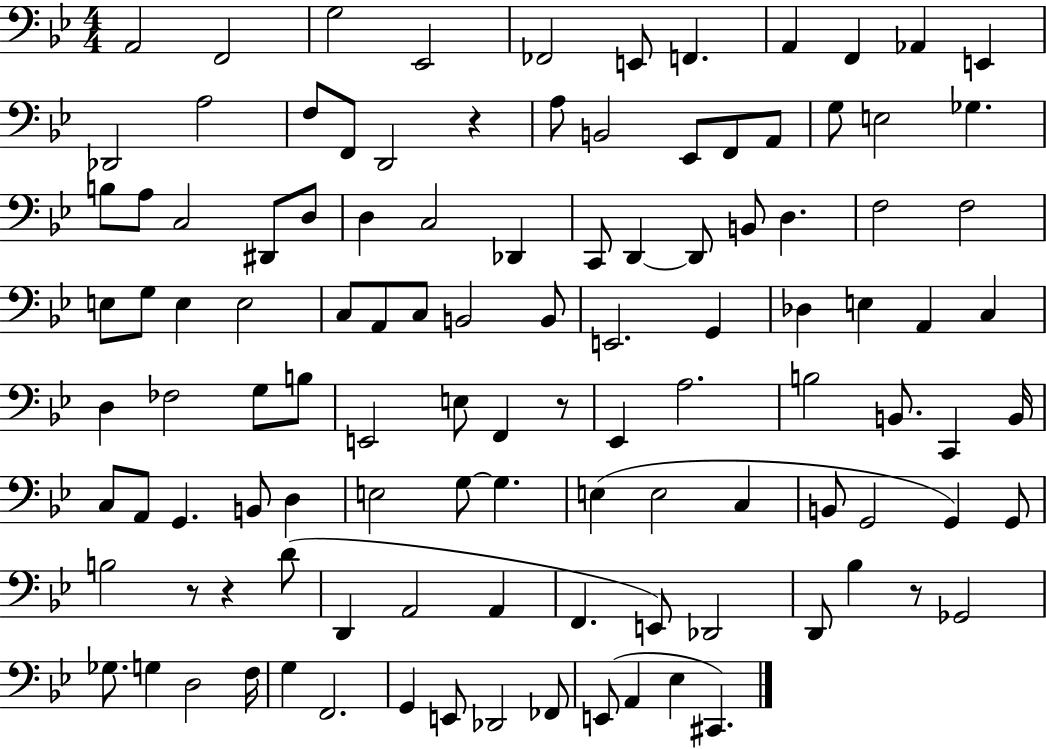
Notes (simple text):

A2/h F2/h G3/h Eb2/h Fb2/h E2/e F2/q. A2/q F2/q Ab2/q E2/q Db2/h A3/h F3/e F2/e D2/h R/q A3/e B2/h Eb2/e F2/e A2/e G3/e E3/h Gb3/q. B3/e A3/e C3/h D#2/e D3/e D3/q C3/h Db2/q C2/e D2/q D2/e B2/e D3/q. F3/h F3/h E3/e G3/e E3/q E3/h C3/e A2/e C3/e B2/h B2/e E2/h. G2/q Db3/q E3/q A2/q C3/q D3/q Fb3/h G3/e B3/e E2/h E3/e F2/q R/e Eb2/q A3/h. B3/h B2/e. C2/q B2/s C3/e A2/e G2/q. B2/e D3/q E3/h G3/e G3/q. E3/q E3/h C3/q B2/e G2/h G2/q G2/e B3/h R/e R/q D4/e D2/q A2/h A2/q F2/q. E2/e Db2/h D2/e Bb3/q R/e Gb2/h Gb3/e. G3/q D3/h F3/s G3/q F2/h. G2/q E2/e Db2/h Fb2/e E2/e A2/q Eb3/q C#2/q.